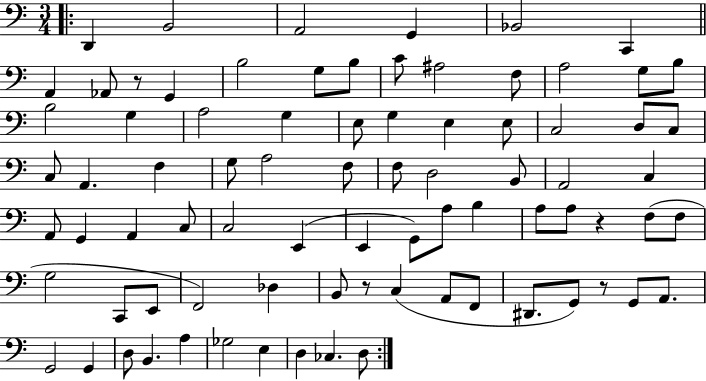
{
  \clef bass
  \numericTimeSignature
  \time 3/4
  \key c \major
  \repeat volta 2 { \bar ".|:" d,4 b,2 | a,2 g,4 | bes,2 c,4 | \bar "||" \break \key a \minor a,4 aes,8 r8 g,4 | b2 g8 b8 | c'8 ais2 f8 | a2 g8 b8 | \break b2 g4 | a2 g4 | e8 g4 e4 e8 | c2 d8 c8 | \break c8 a,4. f4 | g8 a2 f8 | f8 d2 b,8 | a,2 c4 | \break a,8 g,4 a,4 c8 | c2 e,4( | e,4 g,8) a8 b4 | a8 a8 r4 f8( f8 | \break g2 c,8 e,8 | f,2) des4 | b,8 r8 c4( a,8 f,8 | dis,8. g,8) r8 g,8 a,8. | \break g,2 g,4 | d8 b,4. a4 | ges2 e4 | d4 ces4. d8 | \break }
}